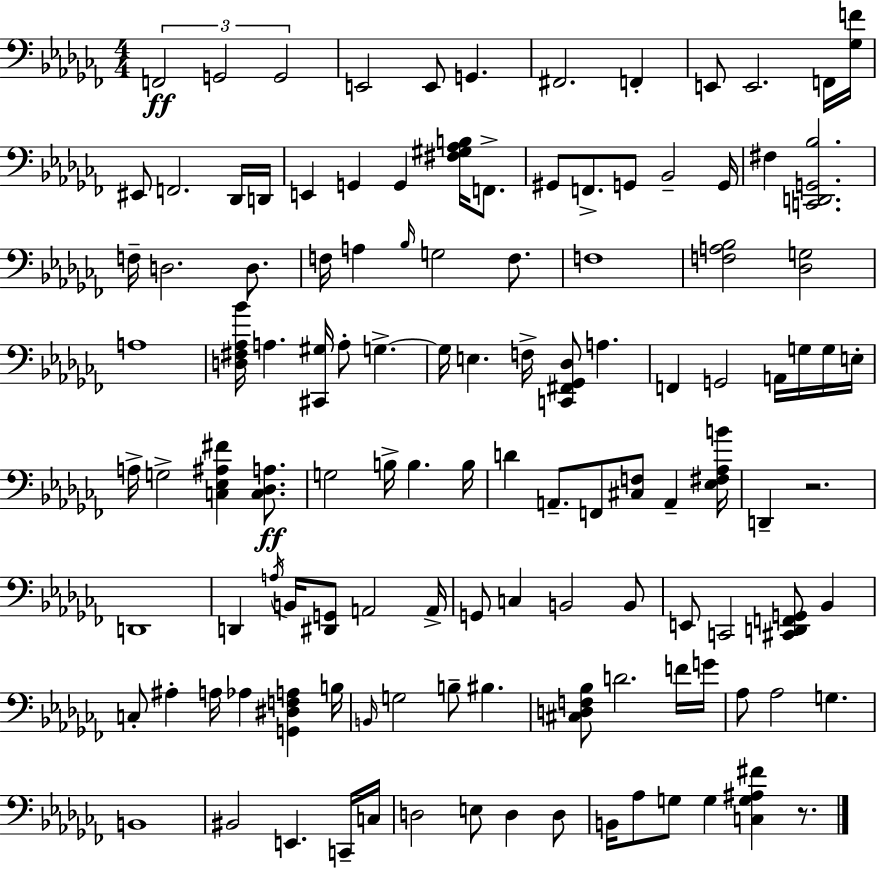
3(F2/h G2/h G2/h) E2/h E2/e G2/q. F#2/h. F2/q E2/e E2/h. F2/s [Gb3,F4]/s E#2/e F2/h. Db2/s D2/s E2/q G2/q G2/q [F#3,G#3,Ab3,B3]/s F2/e. G#2/e F2/e. G2/e Bb2/h G2/s F#3/q [C2,D2,G2,Bb3]/h. F3/s D3/h. D3/e. F3/s A3/q {Bb3/s} G3/h F3/e. F3/w [F3,A3,Bb3]/h [Db3,G3]/h A3/w [D3,F#3,Ab3,Bb4]/s A3/q. [C#2,G#3]/s A3/e G3/q. G3/s E3/q. F3/s [C2,F#2,Gb2,Db3]/e A3/q. F2/q G2/h A2/s G3/s G3/s E3/s A3/s G3/h [C3,Eb3,A#3,F#4]/q [C3,Db3,A3]/e. G3/h B3/s B3/q. B3/s D4/q A2/e. F2/e [C#3,F3]/e A2/q [Eb3,F#3,Ab3,B4]/s D2/q R/h. D2/w D2/q {A3/s} B2/s [D#2,G2]/e A2/h A2/s G2/e C3/q B2/h B2/e E2/e C2/h [C#2,D2,F2,G2]/e Bb2/q C3/e A#3/q A3/s Ab3/q [G2,D#3,F3,A3]/q B3/s {B2/s} G3/h B3/e B#3/q. [C#3,D3,F3,Bb3]/e D4/h. F4/s G4/s Ab3/e Ab3/h G3/q. B2/w B#2/h E2/q. C2/s C3/s D3/h E3/e D3/q D3/e B2/s Ab3/e G3/e G3/q [C3,G3,A#3,F#4]/q R/e.